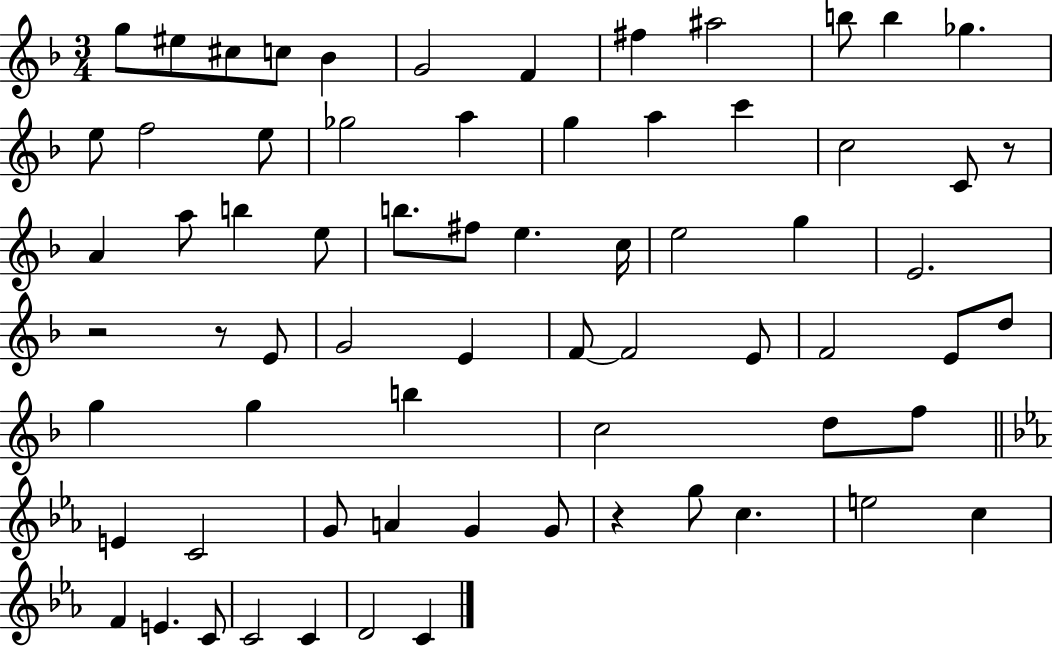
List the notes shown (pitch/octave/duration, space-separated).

G5/e E#5/e C#5/e C5/e Bb4/q G4/h F4/q F#5/q A#5/h B5/e B5/q Gb5/q. E5/e F5/h E5/e Gb5/h A5/q G5/q A5/q C6/q C5/h C4/e R/e A4/q A5/e B5/q E5/e B5/e. F#5/e E5/q. C5/s E5/h G5/q E4/h. R/h R/e E4/e G4/h E4/q F4/e F4/h E4/e F4/h E4/e D5/e G5/q G5/q B5/q C5/h D5/e F5/e E4/q C4/h G4/e A4/q G4/q G4/e R/q G5/e C5/q. E5/h C5/q F4/q E4/q. C4/e C4/h C4/q D4/h C4/q